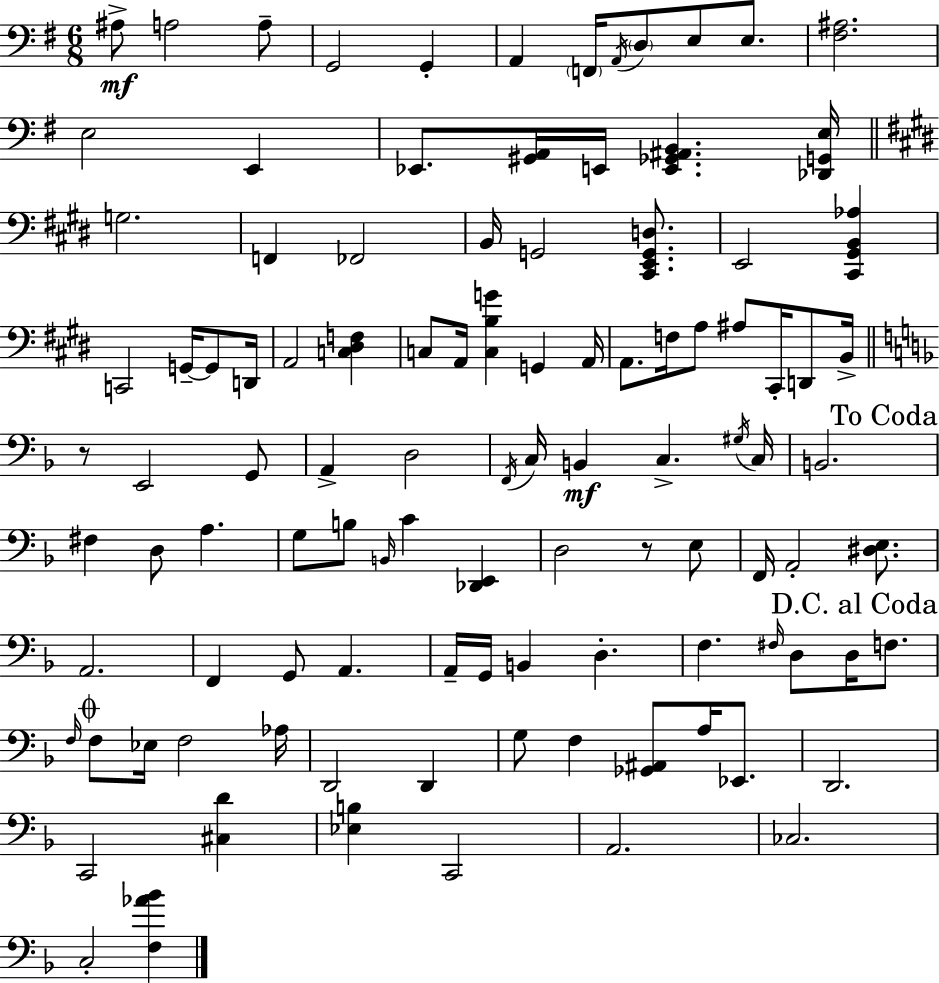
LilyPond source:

{
  \clef bass
  \numericTimeSignature
  \time 6/8
  \key e \minor
  ais8->\mf a2 a8-- | g,2 g,4-. | a,4 \parenthesize f,16 \acciaccatura { a,16 } \parenthesize d8 e8 e8. | <fis ais>2. | \break e2 e,4 | ees,8. <gis, a,>16 e,16 <e, ges, ais, b,>4. <des, g, e>16 | \bar "||" \break \key e \major g2. | f,4 fes,2 | b,16 g,2 <cis, e, g, d>8. | e,2 <cis, gis, b, aes>4 | \break c,2 g,16--~ g,8 d,16 | a,2 <c dis f>4 | c8 a,16 <c b g'>4 g,4 a,16 | a,8. f16 a8 ais8 cis,16-. d,8 b,16-> | \break \bar "||" \break \key f \major r8 e,2 g,8 | a,4-> d2 | \acciaccatura { f,16 } c16 b,4\mf c4.-> \acciaccatura { gis16 } c16 | b,2. | \break \once \override Score.RehearsalMark.break-visibility = #begin-of-line-invisible \once \override Score.RehearsalMark.self-alignment-X = #RIGHT \mark "To Coda" fis4 d8 a4. | g8 b8 \grace { b,16 } c'4 <des, e,>4 | d2 r8 e8 | f,16 a,2-. <dis e>8. | \break a,2. | f,4 g,8 a,4. | a,16-- g,16 b,4 d4.-. | f4. \grace { fis16 } d8 d16 f8. | \break \once \override Score.RehearsalMark.break-visibility = #begin-of-line-invisible \once \override Score.RehearsalMark.self-alignment-X = #RIGHT \mark "D.C. al Coda" \grace { f16 } <>^\markup { \musicglyph "scripts.coda" } f8 ees16 f2 aes16 | d,2 d,4 | g8 f4 <ges, ais,>8 a16 ees,8. | d,2. | \break c,2 <cis d'>4 | <ees b>4 c,2 | a,2. | ces2. | \break c2-. <f aes' bes'>4 | \bar "|."
}